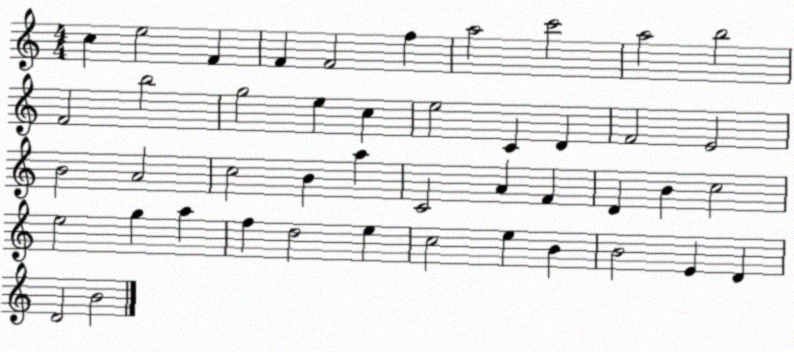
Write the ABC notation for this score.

X:1
T:
M:4/4
L:1/8
K:C
c2 e4 F2 | F2 F4 f2 | a4 c'4 | a4 b4 |
F4 b4 | g4 e2 c2 | e4 C2 D2 | F4 E4 |
B4 A4 | c4 B2 a2 | C4 A2 F2 | D2 B2 c4 |
e4 g2 a2 | f2 d4 e2 | c4 e2 B2 | B4 E2 D2 |
D4 B4 |]